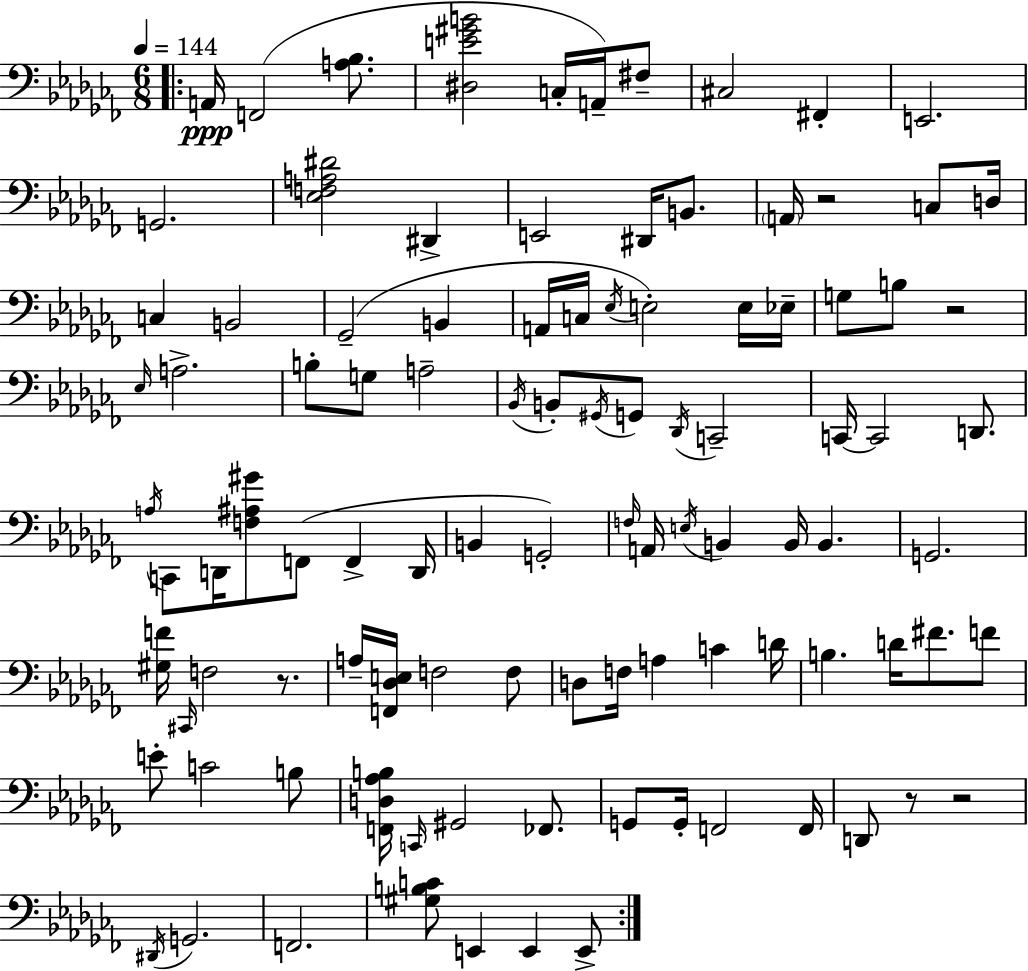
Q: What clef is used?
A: bass